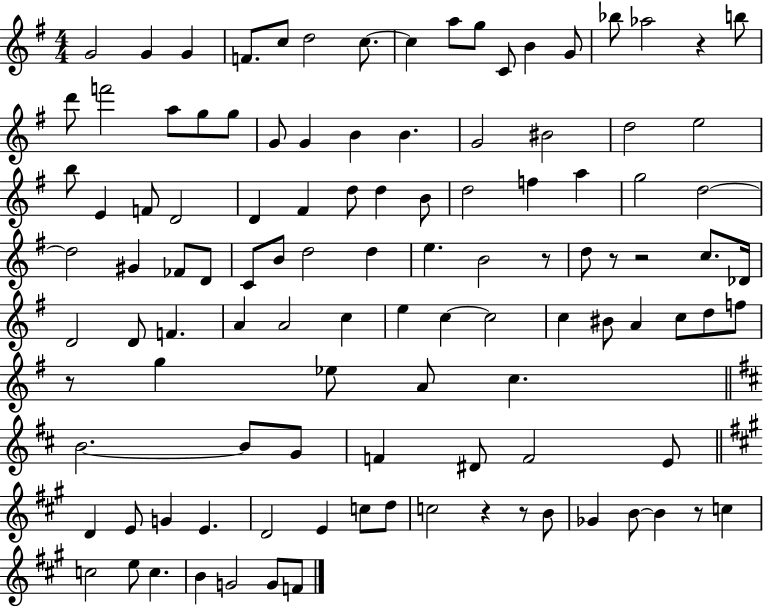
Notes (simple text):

G4/h G4/q G4/q F4/e. C5/e D5/h C5/e. C5/q A5/e G5/e C4/e B4/q G4/e Bb5/e Ab5/h R/q B5/e D6/e F6/h A5/e G5/e G5/e G4/e G4/q B4/q B4/q. G4/h B#4/h D5/h E5/h B5/e E4/q F4/e D4/h D4/q F#4/q D5/e D5/q B4/e D5/h F5/q A5/q G5/h D5/h D5/h G#4/q Fb4/e D4/e C4/e B4/e D5/h D5/q E5/q. B4/h R/e D5/e R/e R/h C5/e. Db4/s D4/h D4/e F4/q. A4/q A4/h C5/q E5/q C5/q C5/h C5/q B#4/e A4/q C5/e D5/e F5/e R/e G5/q Eb5/e A4/e C5/q. B4/h. B4/e G4/e F4/q D#4/e F4/h E4/e D4/q E4/e G4/q E4/q. D4/h E4/q C5/e D5/e C5/h R/q R/e B4/e Gb4/q B4/e B4/q R/e C5/q C5/h E5/e C5/q. B4/q G4/h G4/e F4/e